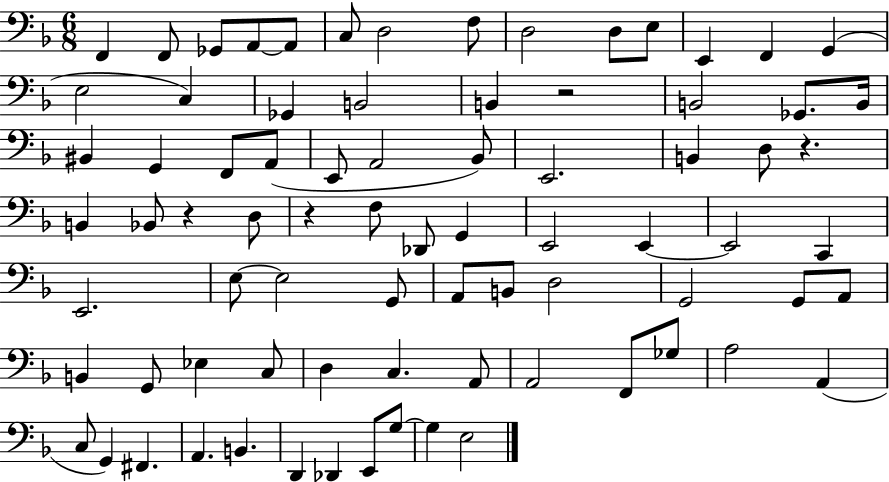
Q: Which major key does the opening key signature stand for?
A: F major